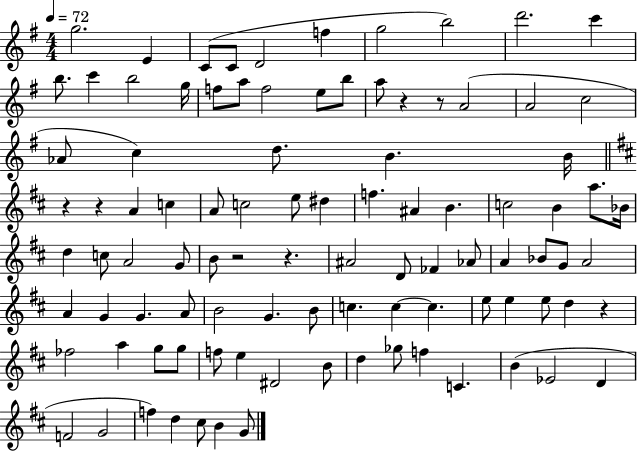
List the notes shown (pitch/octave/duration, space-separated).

G5/h. E4/q C4/e C4/e D4/h F5/q G5/h B5/h D6/h. C6/q B5/e. C6/q B5/h G5/s F5/e A5/e F5/h E5/e B5/e A5/e R/q R/e A4/h A4/h C5/h Ab4/e C5/q D5/e. B4/q. B4/s R/q R/q A4/q C5/q A4/e C5/h E5/e D#5/q F5/q. A#4/q B4/q. C5/h B4/q A5/e. Bb4/s D5/q C5/e A4/h G4/e B4/e R/h R/q. A#4/h D4/e Fb4/q Ab4/e A4/q Bb4/e G4/e A4/h A4/q G4/q G4/q. A4/e B4/h G4/q. B4/e C5/q. C5/q C5/q. E5/e E5/q E5/e D5/q R/q Fb5/h A5/q G5/e G5/e F5/e E5/q D#4/h B4/e D5/q Gb5/e F5/q C4/q. B4/q Eb4/h D4/q F4/h G4/h F5/q D5/q C#5/e B4/q G4/e